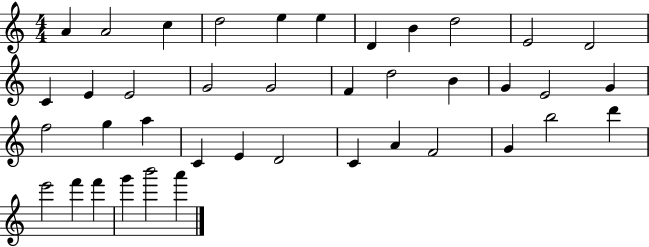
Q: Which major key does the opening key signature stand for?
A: C major